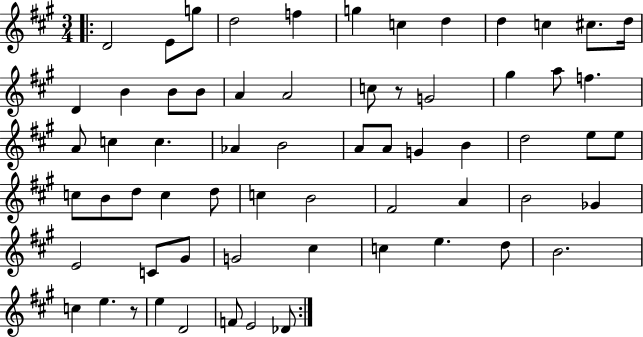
{
  \clef treble
  \numericTimeSignature
  \time 3/4
  \key a \major
  \repeat volta 2 { \bar ".|:" d'2 e'8 g''8 | d''2 f''4 | g''4 c''4 d''4 | d''4 c''4 cis''8. d''16 | \break d'4 b'4 b'8 b'8 | a'4 a'2 | c''8 r8 g'2 | gis''4 a''8 f''4. | \break a'8 c''4 c''4. | aes'4 b'2 | a'8 a'8 g'4 b'4 | d''2 e''8 e''8 | \break c''8 b'8 d''8 c''4 d''8 | c''4 b'2 | fis'2 a'4 | b'2 ges'4 | \break e'2 c'8 gis'8 | g'2 cis''4 | c''4 e''4. d''8 | b'2. | \break c''4 e''4. r8 | e''4 d'2 | f'8 e'2 des'8 | }
}